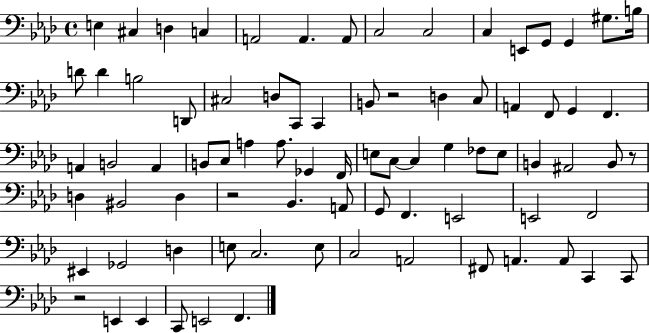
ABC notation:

X:1
T:
M:C
L:1/8
K:Ab clef=bass
=E,2 ^C,2 =D,2 =C,2 | =A,,4 =A,,3 =A,, | C,4 C,4 | C,2 =E,, G,, G,,2 ^G,3/2 =B,/2 |
=D =D2 =B,4 =D,, | ^C,4 =D, =C,, =C,,2 | =B,, z4 =D,2 C, | =A,,2 F,, G,,2 F,,3 |
=A,,2 =B,,4 =A,,2 | =B,, C, =A,2 =A,3/2 _G,,2 F,,/2 | =E, C,- C,2 G,2 _F, =E, | =B,,2 ^A,,4 =B,, z |
=D,2 ^B,,4 =D,2 | z4 B,,3 =A,, | G,, F,,3 =E,,4 | =E,,4 F,,4 |
^E,,2 _G,,4 =D,2 | =E, C,6 =E, | C,4 =A,,4 | ^F,, =A,,3 =A,, C,,2 C,, |
z4 =E,,2 =E,,2 | C,, =E,,4 F,,3 |]